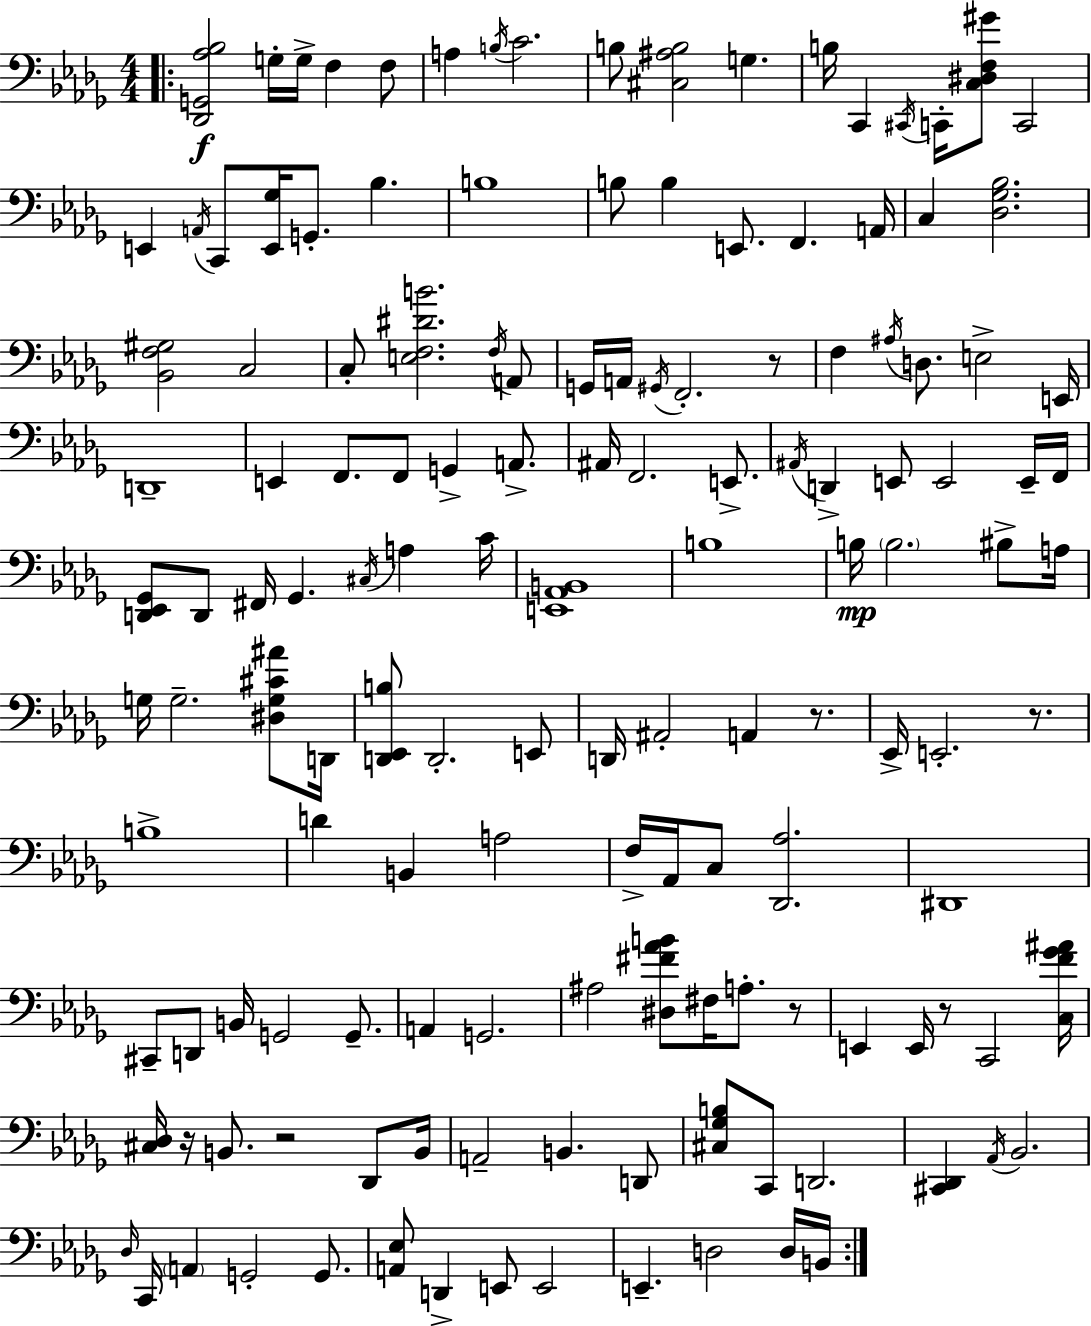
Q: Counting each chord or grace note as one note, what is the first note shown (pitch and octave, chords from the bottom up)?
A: [Db2,G2,Ab3,Bb3]